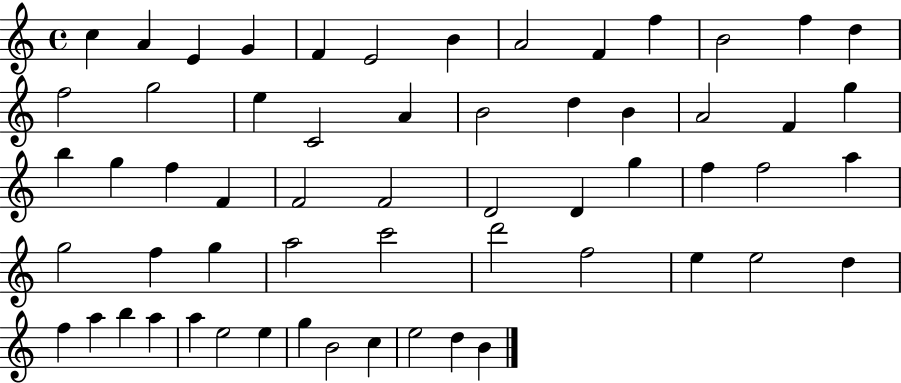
C5/q A4/q E4/q G4/q F4/q E4/h B4/q A4/h F4/q F5/q B4/h F5/q D5/q F5/h G5/h E5/q C4/h A4/q B4/h D5/q B4/q A4/h F4/q G5/q B5/q G5/q F5/q F4/q F4/h F4/h D4/h D4/q G5/q F5/q F5/h A5/q G5/h F5/q G5/q A5/h C6/h D6/h F5/h E5/q E5/h D5/q F5/q A5/q B5/q A5/q A5/q E5/h E5/q G5/q B4/h C5/q E5/h D5/q B4/q